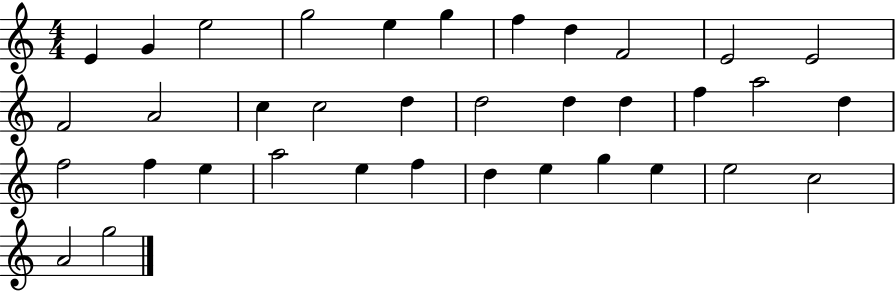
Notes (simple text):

E4/q G4/q E5/h G5/h E5/q G5/q F5/q D5/q F4/h E4/h E4/h F4/h A4/h C5/q C5/h D5/q D5/h D5/q D5/q F5/q A5/h D5/q F5/h F5/q E5/q A5/h E5/q F5/q D5/q E5/q G5/q E5/q E5/h C5/h A4/h G5/h